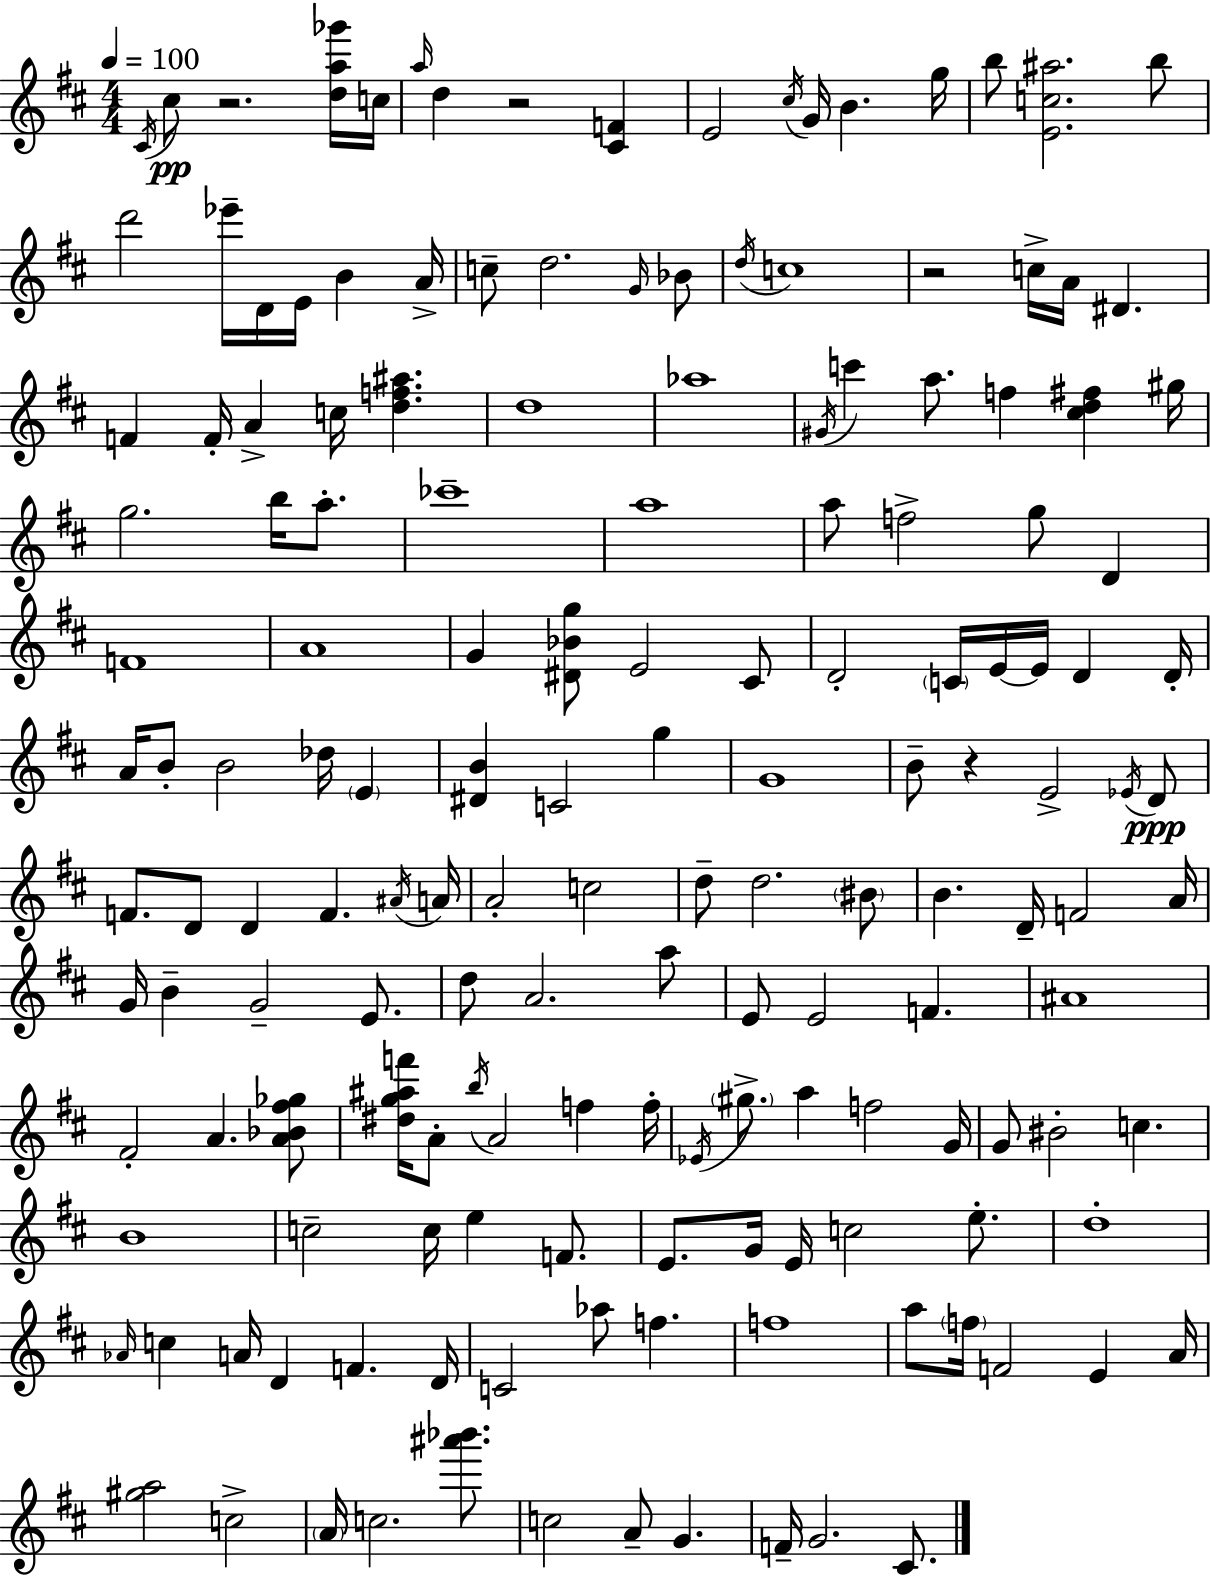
{C#4/s} C#5/e R/h. [D5,A5,Gb6]/s C5/s {A5/s} D5/q R/h [C#4,F4]/q E4/h {C#5/s} G4/s B4/q. G5/s B5/e [E4,C5,A#5]/h. B5/e D6/h Eb6/s D4/s E4/s B4/q A4/s C5/e D5/h. {G4/s} Bb4/e {D5/s} C5/w R/h C5/s A4/s D#4/q. F4/q F4/s A4/q C5/s [D5,F5,A#5]/q. D5/w Ab5/w {G#4/s} C6/q A5/e. F5/q [C#5,D5,F#5]/q G#5/s G5/h. B5/s A5/e. Cb6/w A5/w A5/e F5/h G5/e D4/q F4/w A4/w G4/q [D#4,Bb4,G5]/e E4/h C#4/e D4/h C4/s E4/s E4/s D4/q D4/s A4/s B4/e B4/h Db5/s E4/q [D#4,B4]/q C4/h G5/q G4/w B4/e R/q E4/h {Eb4/s} D4/e F4/e. D4/e D4/q F4/q. {A#4/s} A4/s A4/h C5/h D5/e D5/h. B#4/e B4/q. D4/s F4/h A4/s G4/s B4/q G4/h E4/e. D5/e A4/h. A5/e E4/e E4/h F4/q. A#4/w F#4/h A4/q. [A4,Bb4,F#5,Gb5]/e [D#5,G5,A#5,F6]/s A4/e {B5/s} A4/h F5/q F5/s {Eb4/s} G#5/e. A5/q F5/h G4/s G4/e B#4/h C5/q. B4/w C5/h C5/s E5/q F4/e. E4/e. G4/s E4/s C5/h E5/e. D5/w {Ab4/s} C5/q A4/s D4/q F4/q. D4/s C4/h Ab5/e F5/q. F5/w A5/e F5/s F4/h E4/q A4/s [G#5,A5]/h C5/h A4/s C5/h. [A#6,Bb6]/e. C5/h A4/e G4/q. F4/s G4/h. C#4/e.